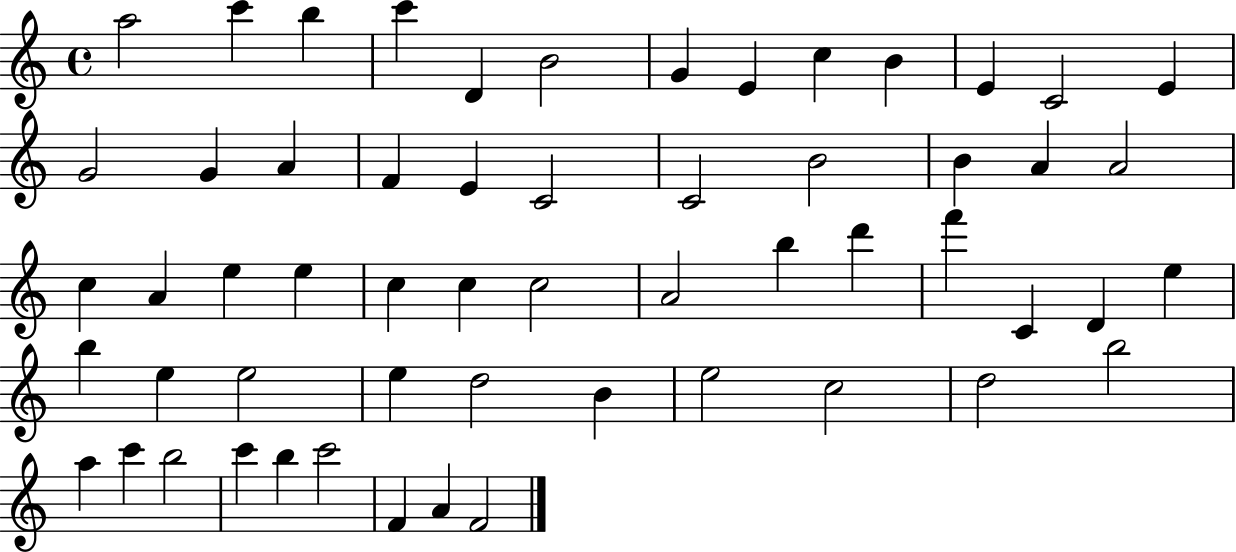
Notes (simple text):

A5/h C6/q B5/q C6/q D4/q B4/h G4/q E4/q C5/q B4/q E4/q C4/h E4/q G4/h G4/q A4/q F4/q E4/q C4/h C4/h B4/h B4/q A4/q A4/h C5/q A4/q E5/q E5/q C5/q C5/q C5/h A4/h B5/q D6/q F6/q C4/q D4/q E5/q B5/q E5/q E5/h E5/q D5/h B4/q E5/h C5/h D5/h B5/h A5/q C6/q B5/h C6/q B5/q C6/h F4/q A4/q F4/h